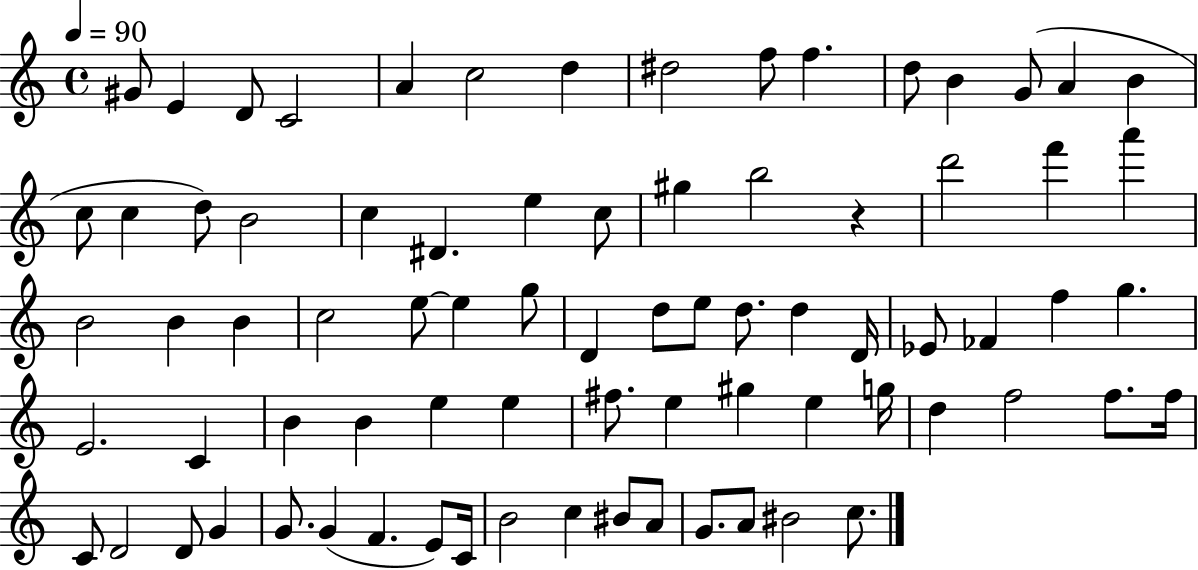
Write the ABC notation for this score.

X:1
T:
M:C
L:1/8
Q:1/4=90
K:C
^G E2 D C4 | A2 c4 d2 | ^d4 f f3 | d B2 (G A2 B2 |
c c2 d) B4 | c2 ^D3 e2 c | ^g2 b4 z2 | d'4 f'2 a'2 |
B4 B2 B2 | c4 e- e2 g | D2 d e d3/2 d2 D/2 | _E _F2 =f2 g3 |
E6 C2 | B2 B2 e2 e2 | ^f3/2 e2 ^g2 e2 =g/2 | d2 f4 f3/2 f/2 |
C D4 D G2 | G3/2 (G2 F3 E) C/2 | B4 c2 ^B A | G3/2 A ^B4 c3/2 |]